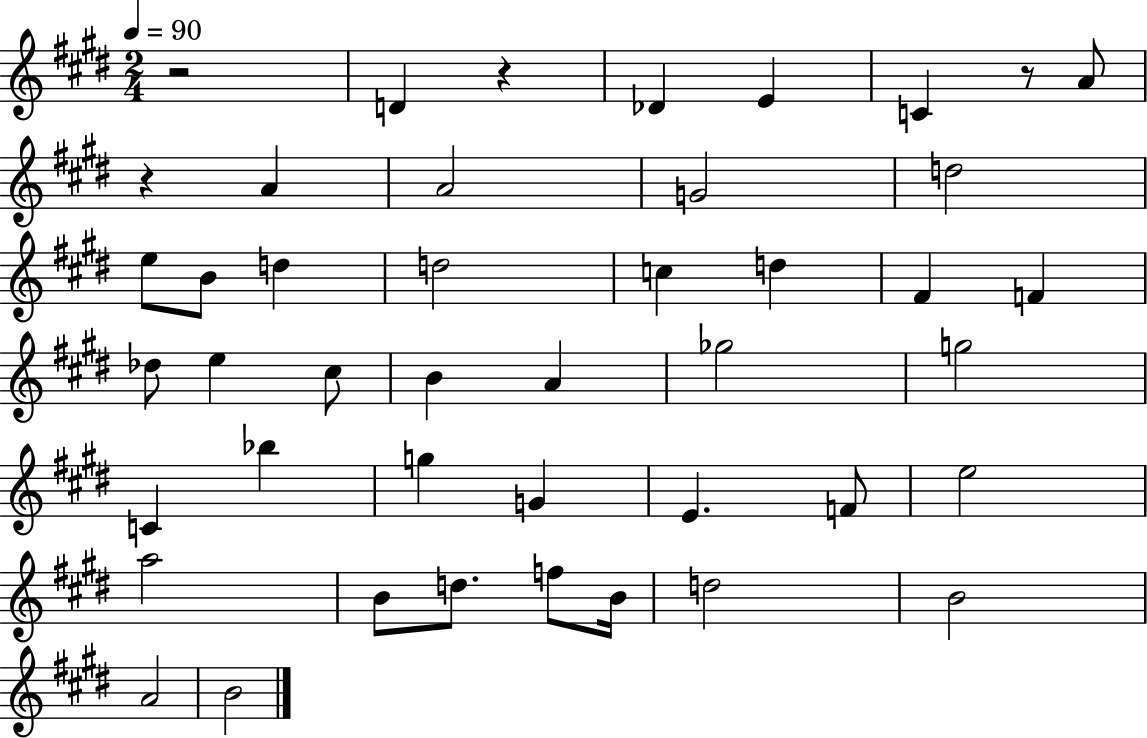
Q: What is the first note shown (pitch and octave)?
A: D4